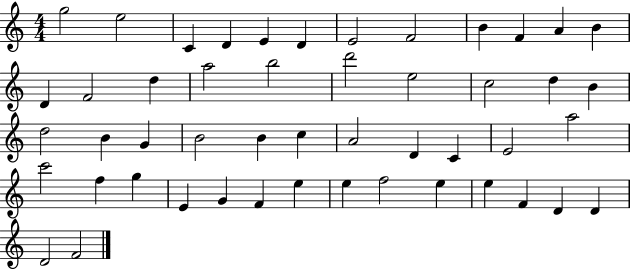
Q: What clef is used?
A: treble